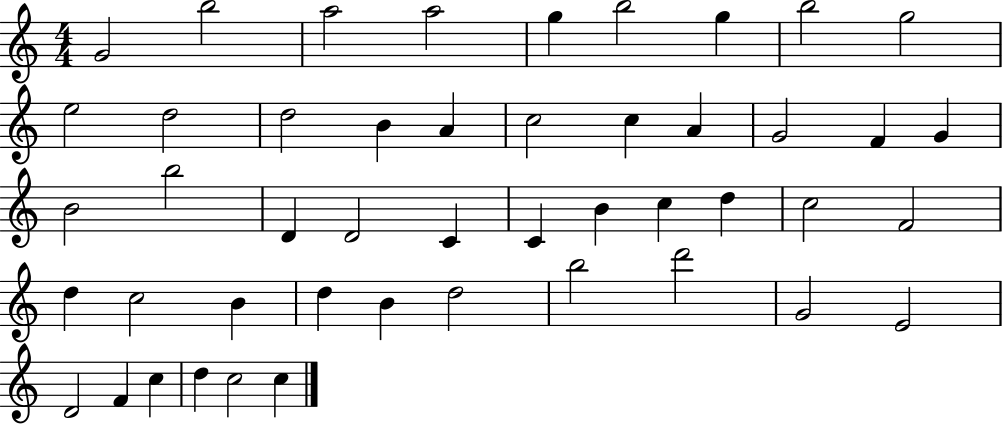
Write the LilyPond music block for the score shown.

{
  \clef treble
  \numericTimeSignature
  \time 4/4
  \key c \major
  g'2 b''2 | a''2 a''2 | g''4 b''2 g''4 | b''2 g''2 | \break e''2 d''2 | d''2 b'4 a'4 | c''2 c''4 a'4 | g'2 f'4 g'4 | \break b'2 b''2 | d'4 d'2 c'4 | c'4 b'4 c''4 d''4 | c''2 f'2 | \break d''4 c''2 b'4 | d''4 b'4 d''2 | b''2 d'''2 | g'2 e'2 | \break d'2 f'4 c''4 | d''4 c''2 c''4 | \bar "|."
}